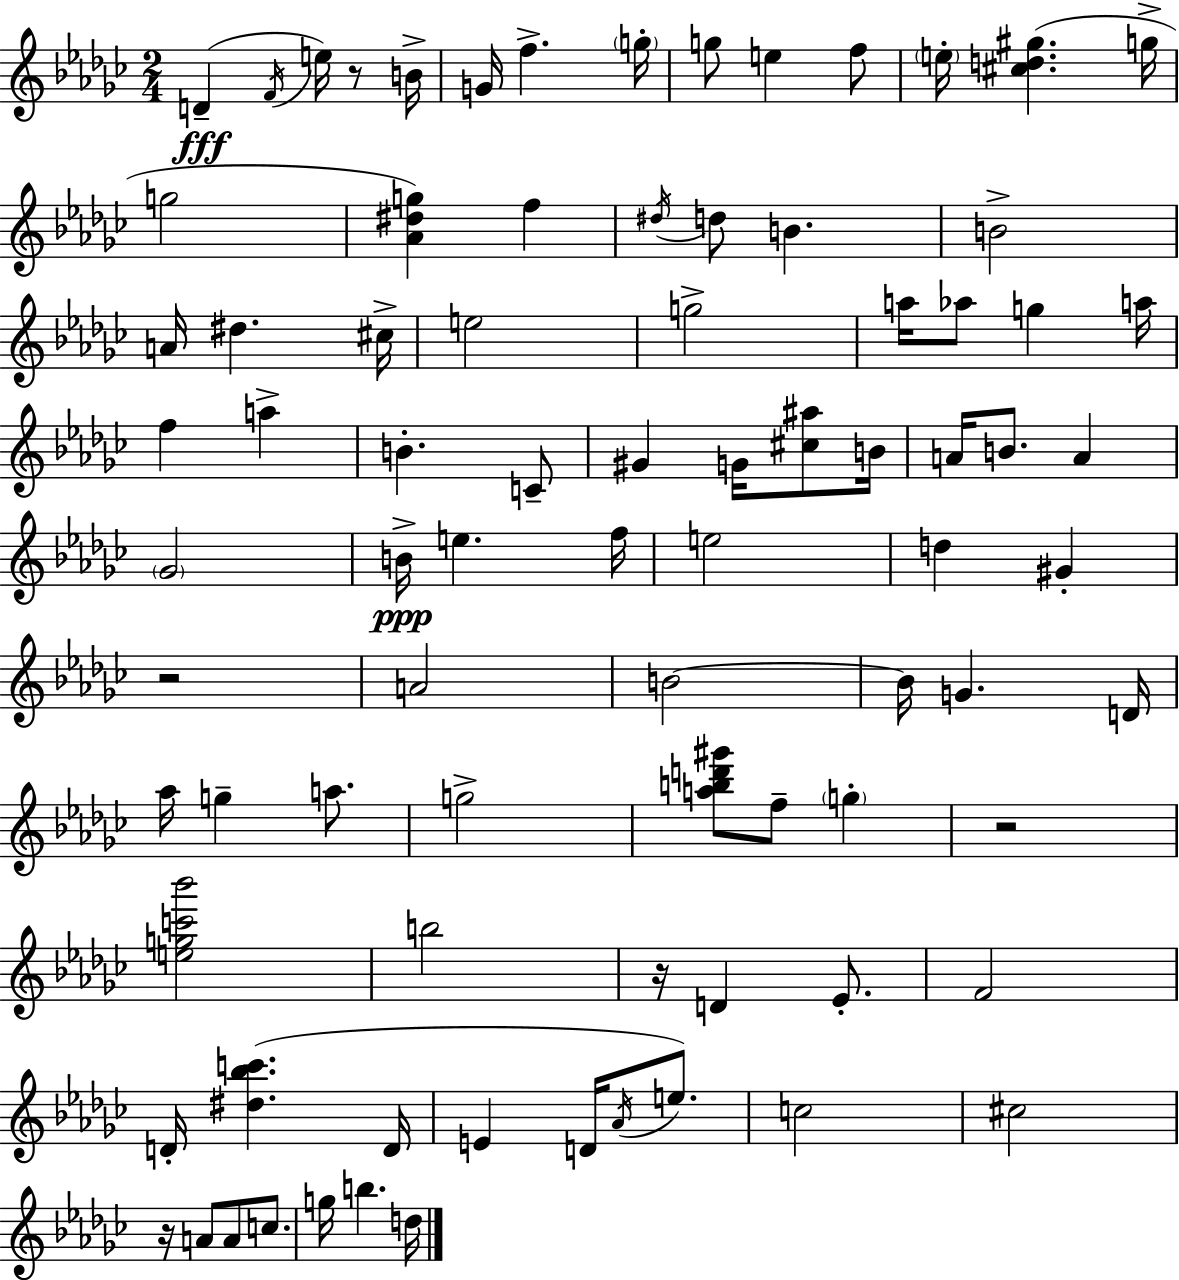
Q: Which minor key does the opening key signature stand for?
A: Eb minor